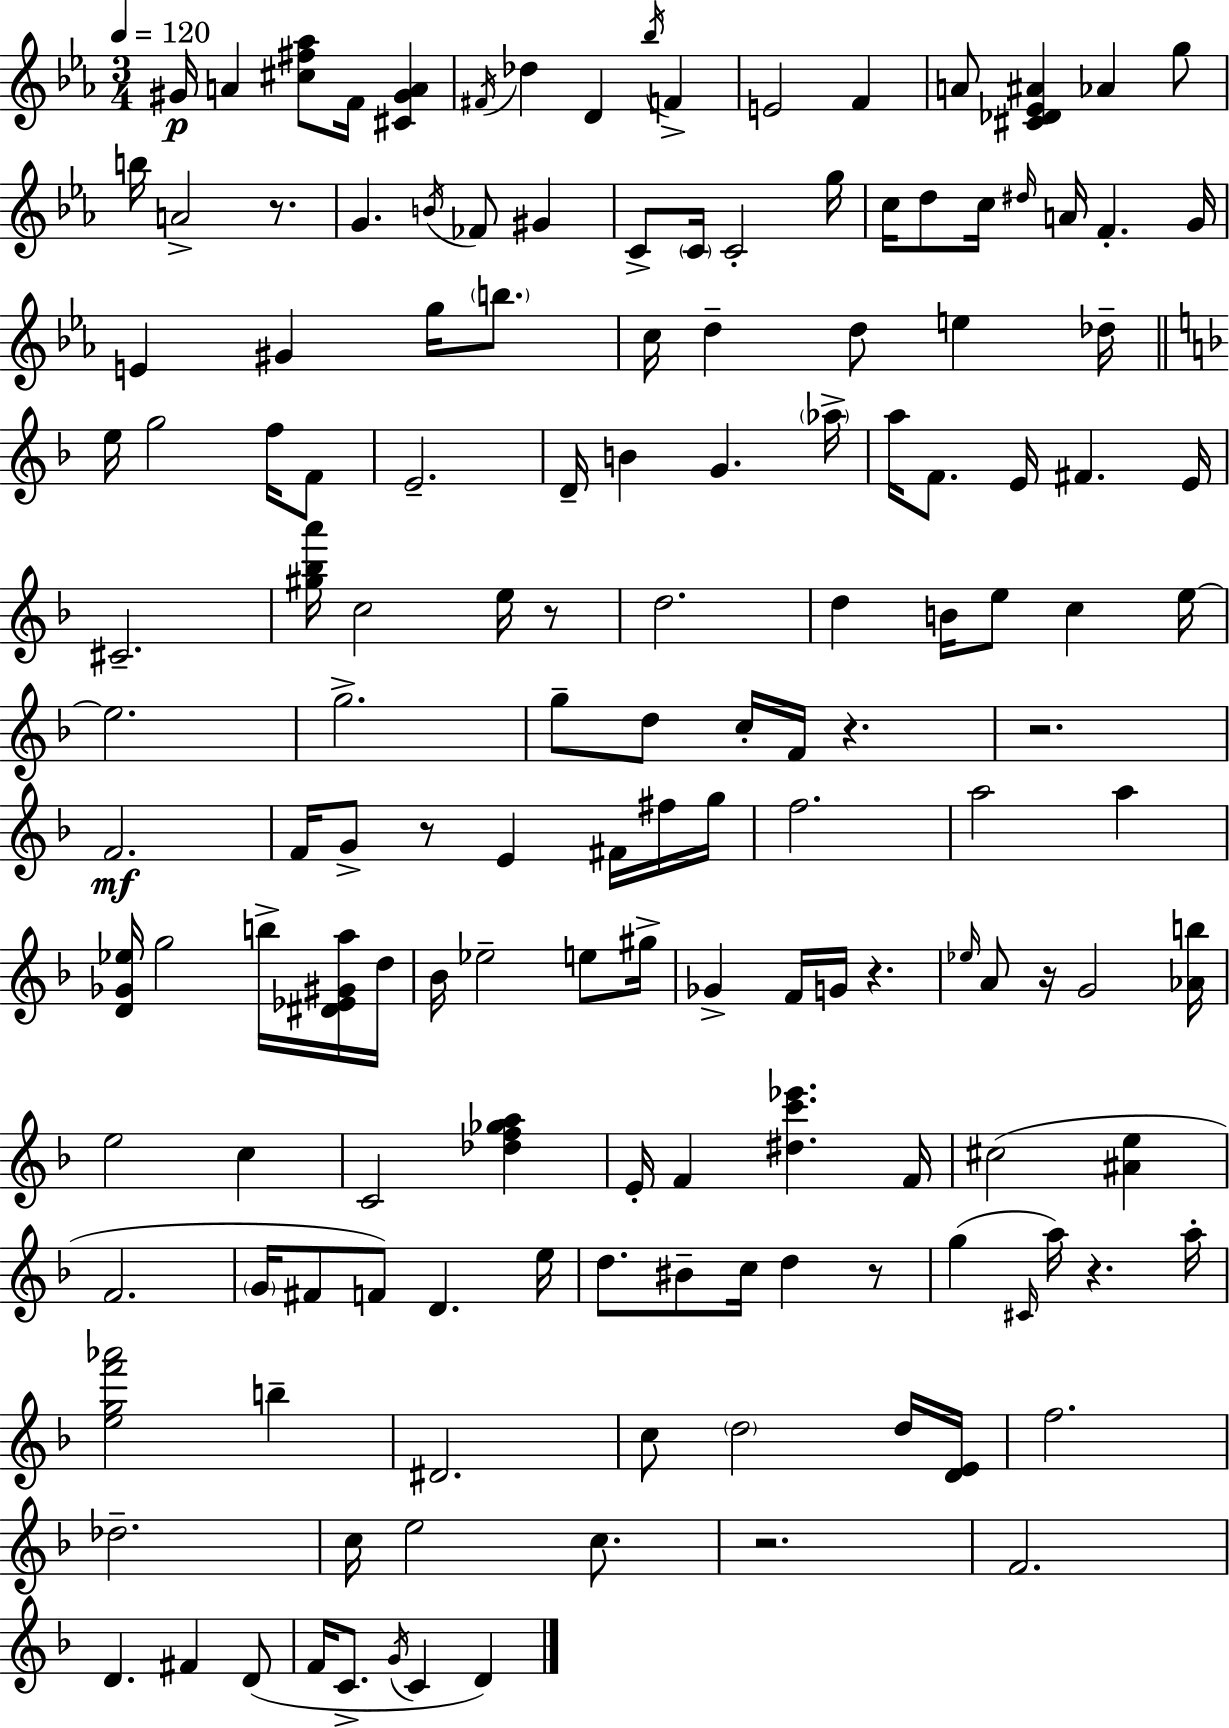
{
  \clef treble
  \numericTimeSignature
  \time 3/4
  \key ees \major
  \tempo 4 = 120
  gis'16\p a'4 <cis'' fis'' aes''>8 f'16 <cis' gis' a'>4 | \acciaccatura { fis'16 } des''4 d'4 \acciaccatura { bes''16 } f'4-> | e'2 f'4 | a'8 <cis' des' ees' ais'>4 aes'4 g''8 | \break b''16 a'2-> r8. | g'4. \acciaccatura { b'16 } fes'8 gis'4 | c'8-> \parenthesize c'16 c'2-. g''16 | c''16 d''8 c''16 \grace { dis''16 } a'16 f'4.-. g'16 | \break e'4 gis'4 g''16 \parenthesize b''8. | c''16 d''4-- d''8 e''4 des''16-- | \bar "||" \break \key d \minor e''16 g''2 f''16 f'8 | e'2.-- | d'16-- b'4 g'4. \parenthesize aes''16-> | a''16 f'8. e'16 fis'4. e'16 | \break cis'2.-- | <gis'' bes'' a'''>16 c''2 e''16 r8 | d''2. | d''4 b'16 e''8 c''4 e''16~ | \break e''2. | g''2.-> | g''8-- d''8 c''16-. f'16 r4. | r2. | \break f'2.\mf | f'16 g'8-> r8 e'4 fis'16 fis''16 g''16 | f''2. | a''2 a''4 | \break <d' ges' ees''>16 g''2 b''16-> <dis' ees' gis' a''>16 d''16 | bes'16 ees''2-- e''8 gis''16-> | ges'4-> f'16 g'16 r4. | \grace { ees''16 } a'8 r16 g'2 <aes' b''>16 | \break e''2 c''4 | c'2 <des'' f'' ges'' a''>4 | e'16-. f'4 <dis'' c''' ees'''>4. f'16 | cis''2( <ais' e''>4 | \break f'2. | \parenthesize g'16 fis'8 f'8) d'4. e''16 | d''8. bis'8-- c''16 d''4 r8 | g''4( \grace { cis'16 } a''16) r4. a''16-. | \break <e'' g'' f''' aes'''>2 b''4-- | dis'2. | c''8 \parenthesize d''2 d''16 <d' e'>16 | f''2. | \break des''2.-- | c''16 e''2 c''8. | r2. | f'2. | \break d'4. fis'4 d'8( | f'16 c'8.-> \acciaccatura { g'16 } c'4 d'4) | \bar "|."
}